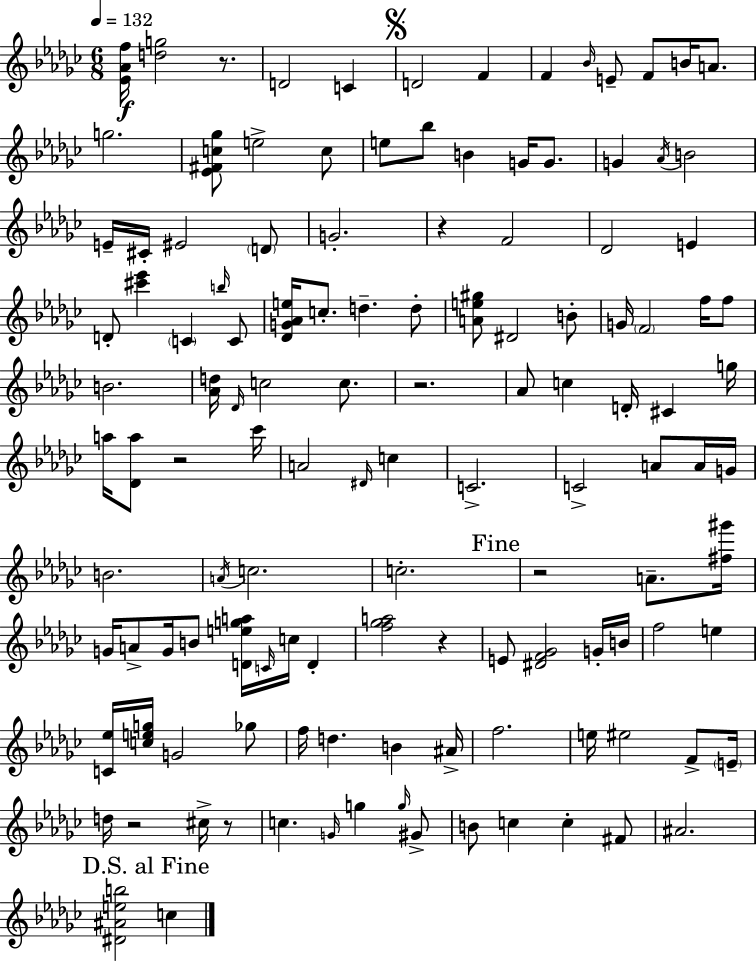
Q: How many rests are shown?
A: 8